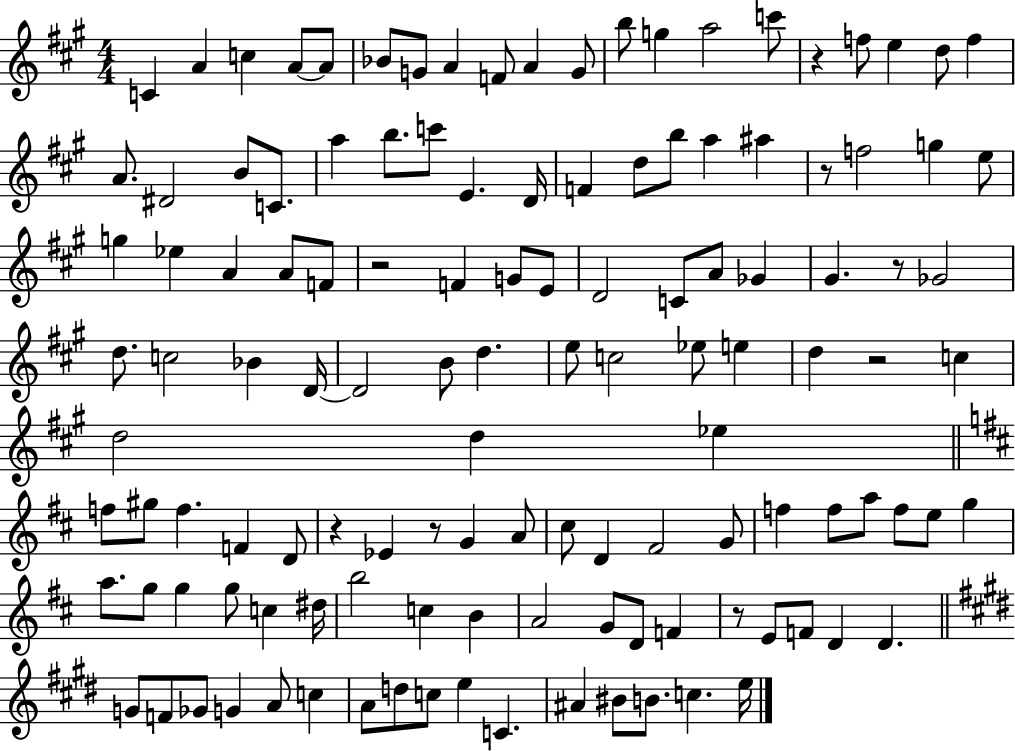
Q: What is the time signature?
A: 4/4